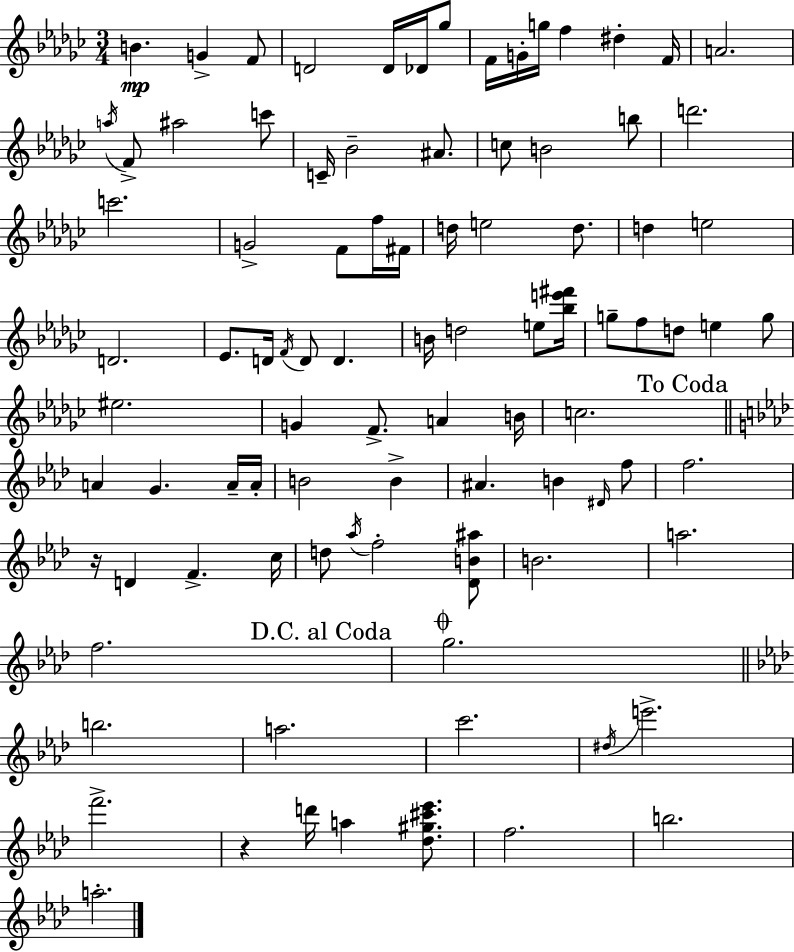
X:1
T:
M:3/4
L:1/8
K:Ebm
!mp!=B3 !accent!=G2 F | =D4 =D/2 _D/2 g | F/2 .=G/2 =g/2 f2 .^d2 F/2 | =A6 |
{/=a/2} !accent!F ^a4 =c' | !tenuto!=C/2 !tenuto!B4 ^A3/2 | =c =B4 =b | =d'6 |
=c'6 | !accent!=G4 F f/2 ^F/2 | =d/2 =e4 =d3/2 | =d2 =e4 |
=D6 | E3/2 =D/2 {/F/2} =D =D3 | =B/2 =d4 =e [_b=e'^f']/2 | !tenuto!=g f =d =e2 =g |
^e6 | =G2 !accent!F3/2 =A2 =B/2 | =c6 "^To Coda"||
K:Fm
=A2 G3 !tenuto!=A/2 .=A/2 | =B4 !accent!=B2 | ^A3 =B2 {^D/2} f | f6 |
z/2 =D2 !accent!F3 c/2 | =d {/a/2} .f4 [_D=B^a] | =B6 | =a6 |
f6 "^D.C. al Coda"| !coda!g6 ||
K:Fm
=b6 | =a6 | c'6 | {/^d/2} !accent!=e'6 |
!accent!f'6 | z2 =d'/2 =a2 [_d^g^c'e']3/2 | f6 | =b6 |
.=a6 |]